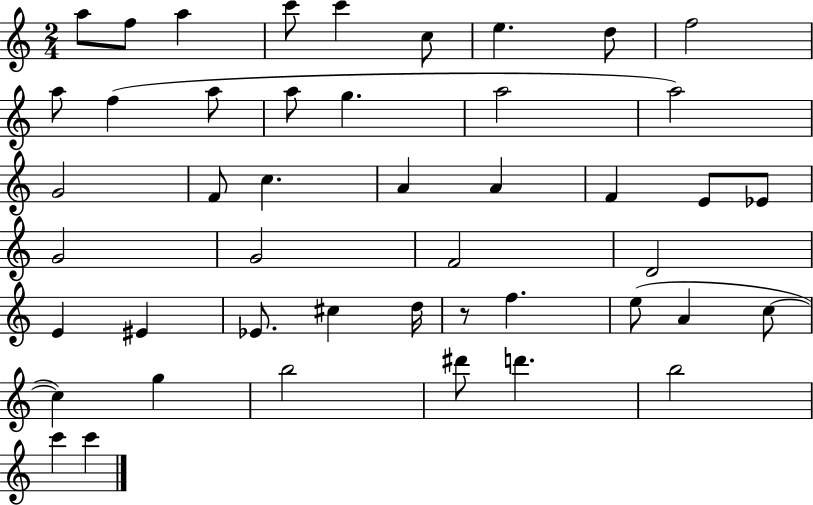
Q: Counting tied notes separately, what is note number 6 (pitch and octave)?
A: C5